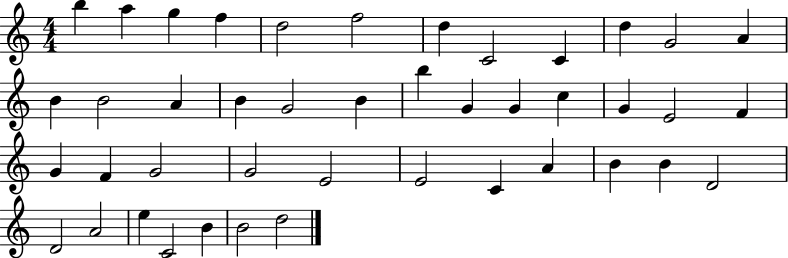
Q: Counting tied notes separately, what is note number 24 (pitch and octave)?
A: E4